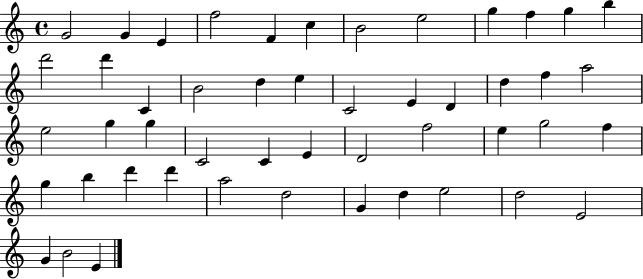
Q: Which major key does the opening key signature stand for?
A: C major